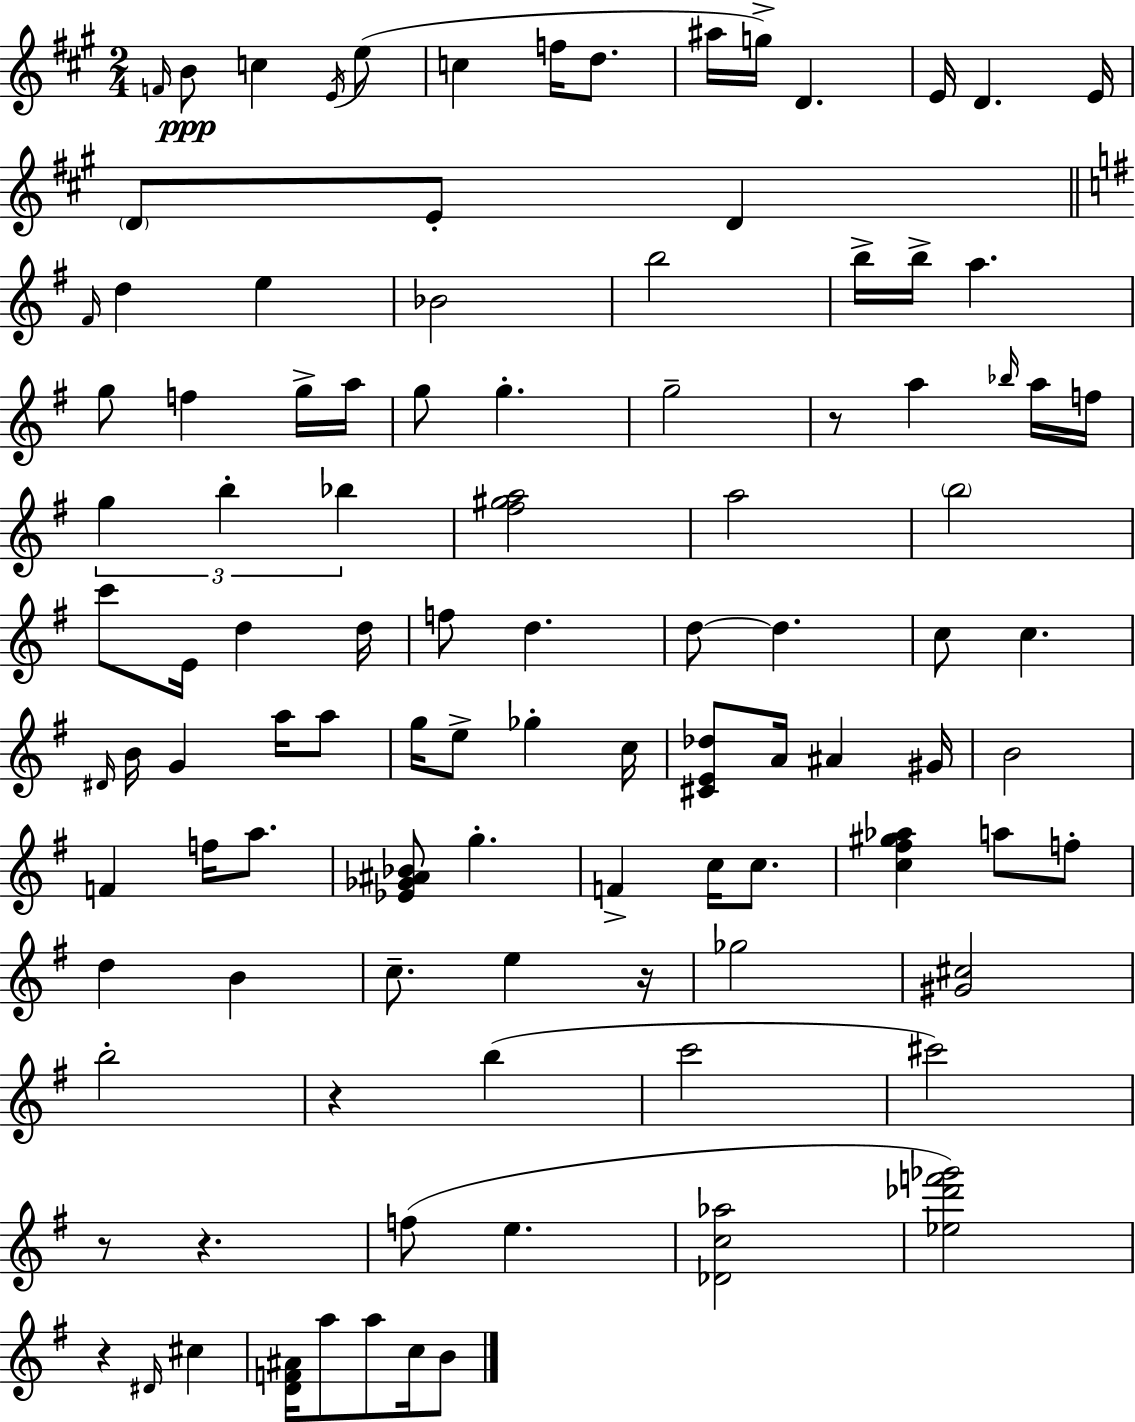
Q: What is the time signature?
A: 2/4